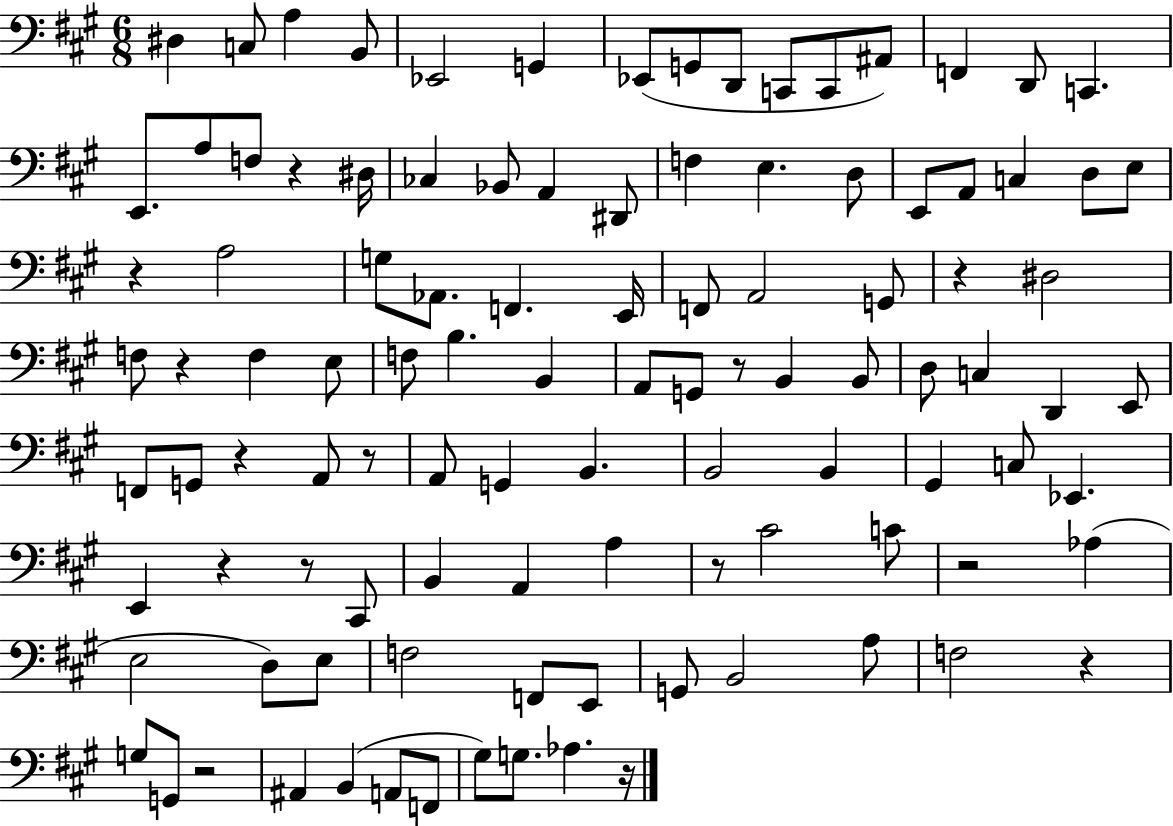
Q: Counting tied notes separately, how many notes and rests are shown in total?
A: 106